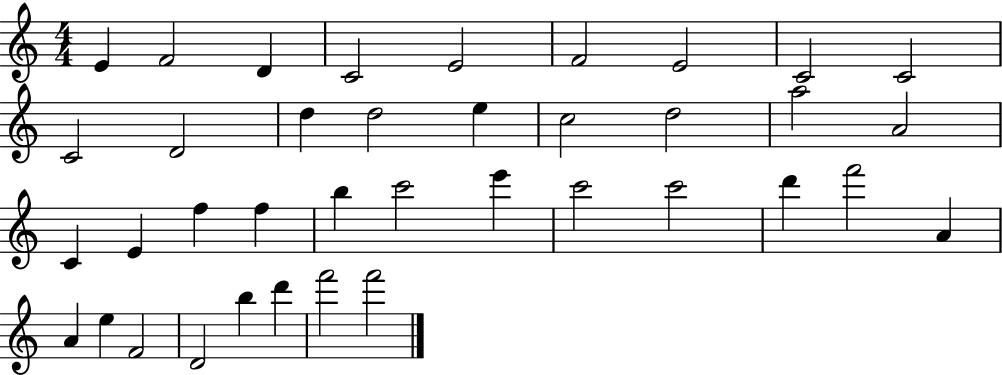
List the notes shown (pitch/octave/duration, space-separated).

E4/q F4/h D4/q C4/h E4/h F4/h E4/h C4/h C4/h C4/h D4/h D5/q D5/h E5/q C5/h D5/h A5/h A4/h C4/q E4/q F5/q F5/q B5/q C6/h E6/q C6/h C6/h D6/q F6/h A4/q A4/q E5/q F4/h D4/h B5/q D6/q F6/h F6/h